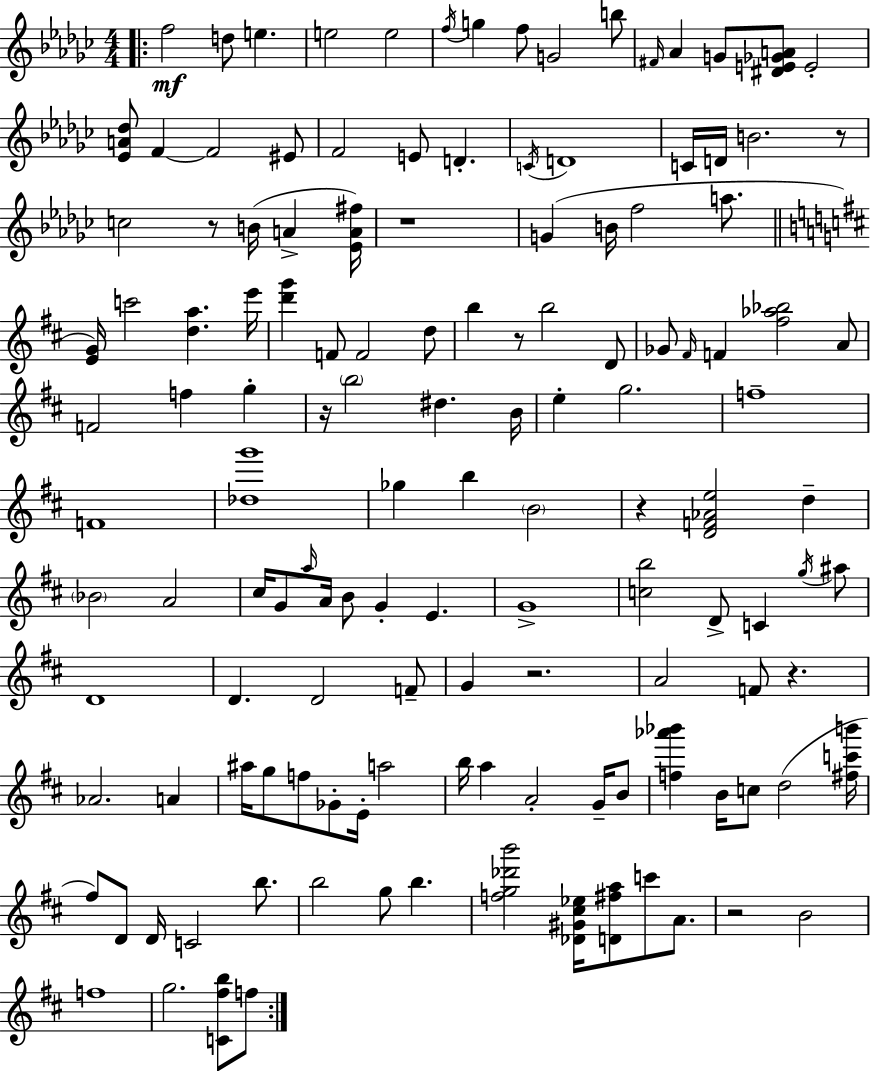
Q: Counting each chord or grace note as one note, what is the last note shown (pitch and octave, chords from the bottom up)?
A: F5